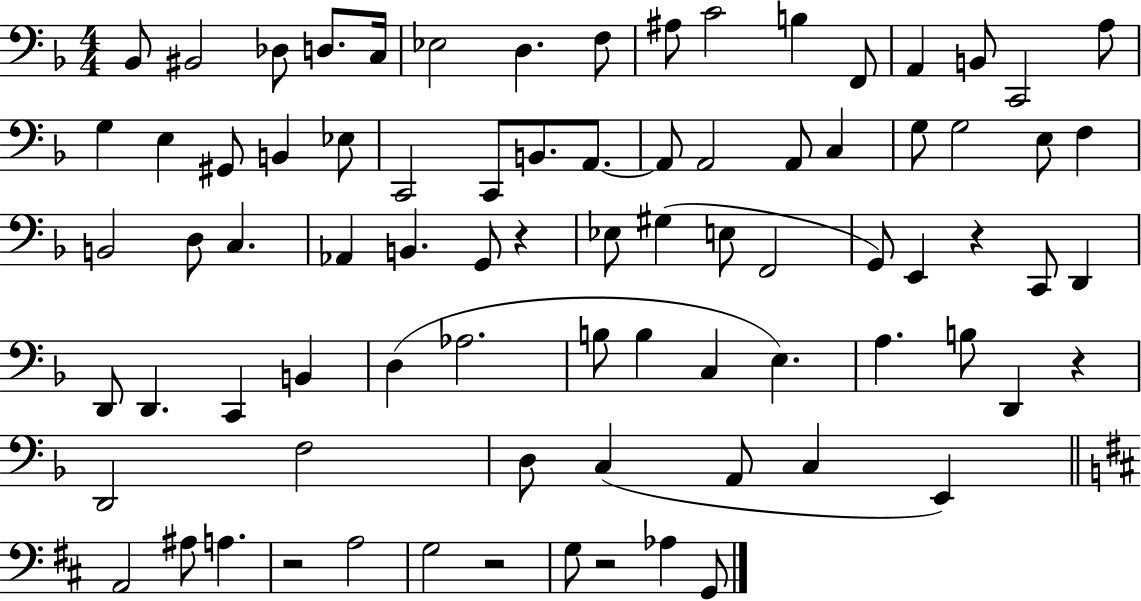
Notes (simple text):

Bb2/e B#2/h Db3/e D3/e. C3/s Eb3/h D3/q. F3/e A#3/e C4/h B3/q F2/e A2/q B2/e C2/h A3/e G3/q E3/q G#2/e B2/q Eb3/e C2/h C2/e B2/e. A2/e. A2/e A2/h A2/e C3/q G3/e G3/h E3/e F3/q B2/h D3/e C3/q. Ab2/q B2/q. G2/e R/q Eb3/e G#3/q E3/e F2/h G2/e E2/q R/q C2/e D2/q D2/e D2/q. C2/q B2/q D3/q Ab3/h. B3/e B3/q C3/q E3/q. A3/q. B3/e D2/q R/q D2/h F3/h D3/e C3/q A2/e C3/q E2/q A2/h A#3/e A3/q. R/h A3/h G3/h R/h G3/e R/h Ab3/q G2/e